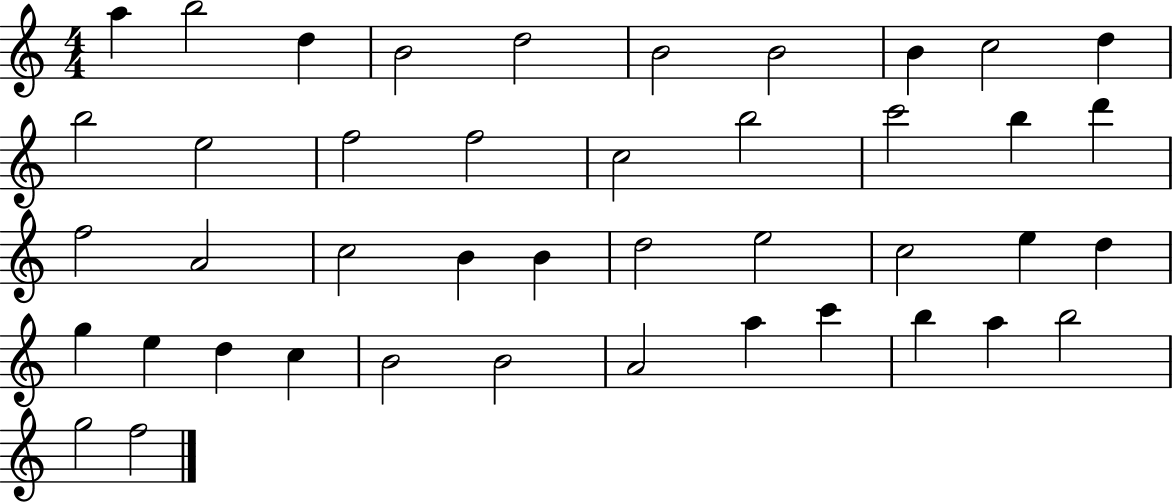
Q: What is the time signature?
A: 4/4